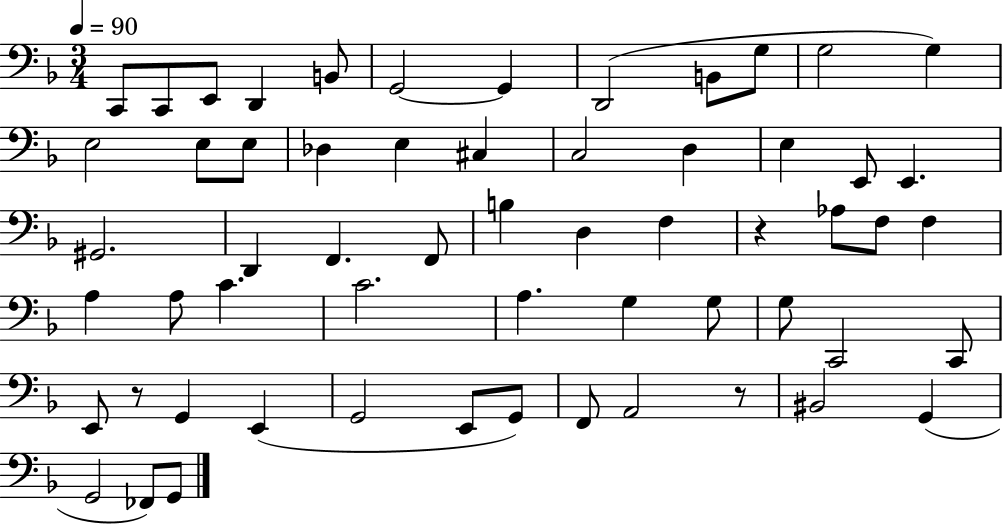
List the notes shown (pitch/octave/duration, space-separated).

C2/e C2/e E2/e D2/q B2/e G2/h G2/q D2/h B2/e G3/e G3/h G3/q E3/h E3/e E3/e Db3/q E3/q C#3/q C3/h D3/q E3/q E2/e E2/q. G#2/h. D2/q F2/q. F2/e B3/q D3/q F3/q R/q Ab3/e F3/e F3/q A3/q A3/e C4/q. C4/h. A3/q. G3/q G3/e G3/e C2/h C2/e E2/e R/e G2/q E2/q G2/h E2/e G2/e F2/e A2/h R/e B#2/h G2/q G2/h Fb2/e G2/e